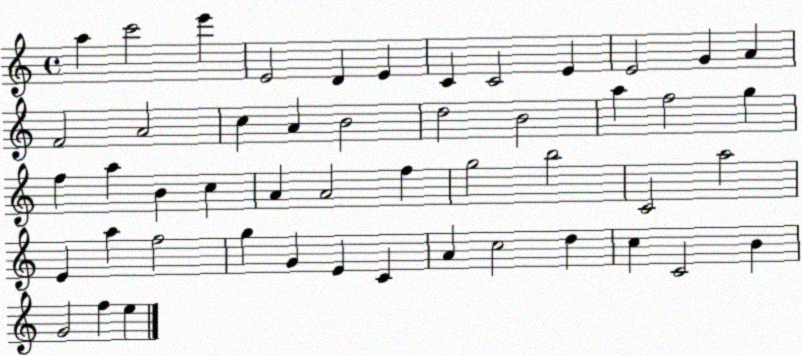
X:1
T:
M:C
L:1/8
K:C
a2 c'4 e'2 | E4 D2 E2 | C2 C4 E2 | E4 G2 A2 |
F4 A4 | c2 A2 B4 | d4 B4 | a2 f4 g2 |
f2 a2 B2 c2 | A2 A4 f2 | g4 b4 | C4 a4 |
E2 a2 f4 | g2 G2 E2 C2 | A2 c4 d2 | c2 C4 B2 |
G4 f2 e2 |]